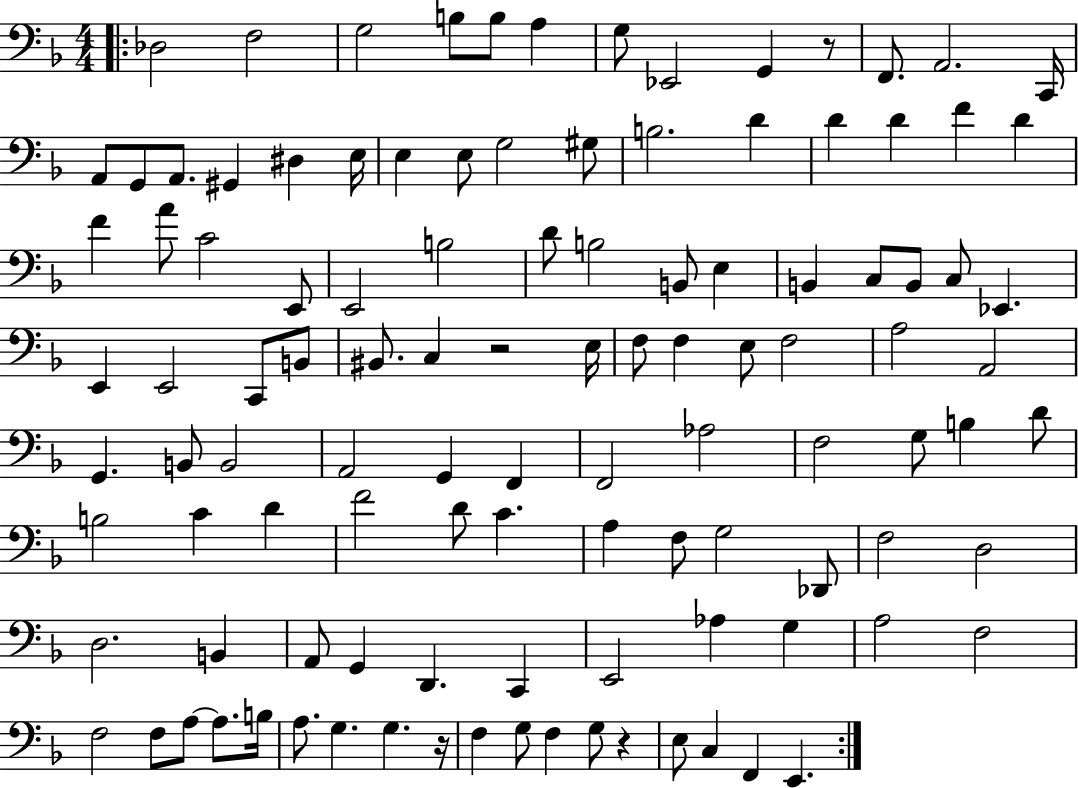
Db3/h F3/h G3/h B3/e B3/e A3/q G3/e Eb2/h G2/q R/e F2/e. A2/h. C2/s A2/e G2/e A2/e. G#2/q D#3/q E3/s E3/q E3/e G3/h G#3/e B3/h. D4/q D4/q D4/q F4/q D4/q F4/q A4/e C4/h E2/e E2/h B3/h D4/e B3/h B2/e E3/q B2/q C3/e B2/e C3/e Eb2/q. E2/q E2/h C2/e B2/e B#2/e. C3/q R/h E3/s F3/e F3/q E3/e F3/h A3/h A2/h G2/q. B2/e B2/h A2/h G2/q F2/q F2/h Ab3/h F3/h G3/e B3/q D4/e B3/h C4/q D4/q F4/h D4/e C4/q. A3/q F3/e G3/h Db2/e F3/h D3/h D3/h. B2/q A2/e G2/q D2/q. C2/q E2/h Ab3/q G3/q A3/h F3/h F3/h F3/e A3/e A3/e. B3/s A3/e. G3/q. G3/q. R/s F3/q G3/e F3/q G3/e R/q E3/e C3/q F2/q E2/q.